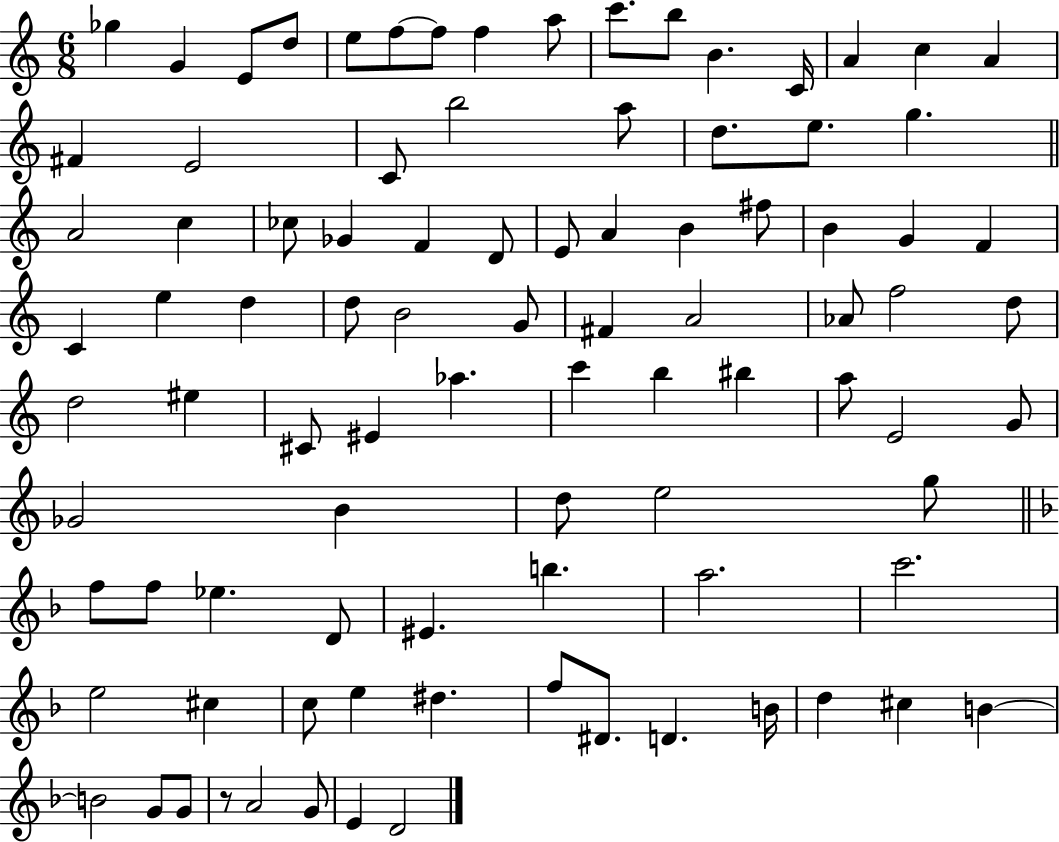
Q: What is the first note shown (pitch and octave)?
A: Gb5